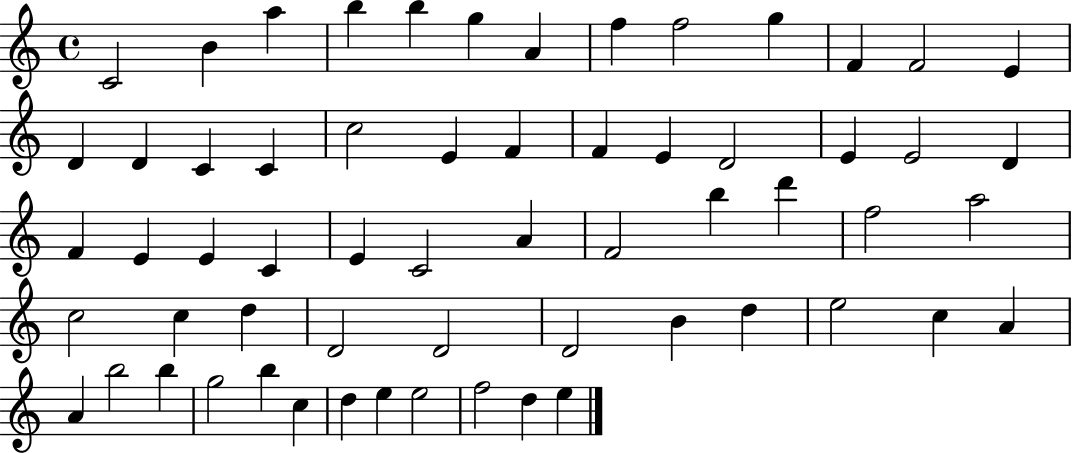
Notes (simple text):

C4/h B4/q A5/q B5/q B5/q G5/q A4/q F5/q F5/h G5/q F4/q F4/h E4/q D4/q D4/q C4/q C4/q C5/h E4/q F4/q F4/q E4/q D4/h E4/q E4/h D4/q F4/q E4/q E4/q C4/q E4/q C4/h A4/q F4/h B5/q D6/q F5/h A5/h C5/h C5/q D5/q D4/h D4/h D4/h B4/q D5/q E5/h C5/q A4/q A4/q B5/h B5/q G5/h B5/q C5/q D5/q E5/q E5/h F5/h D5/q E5/q